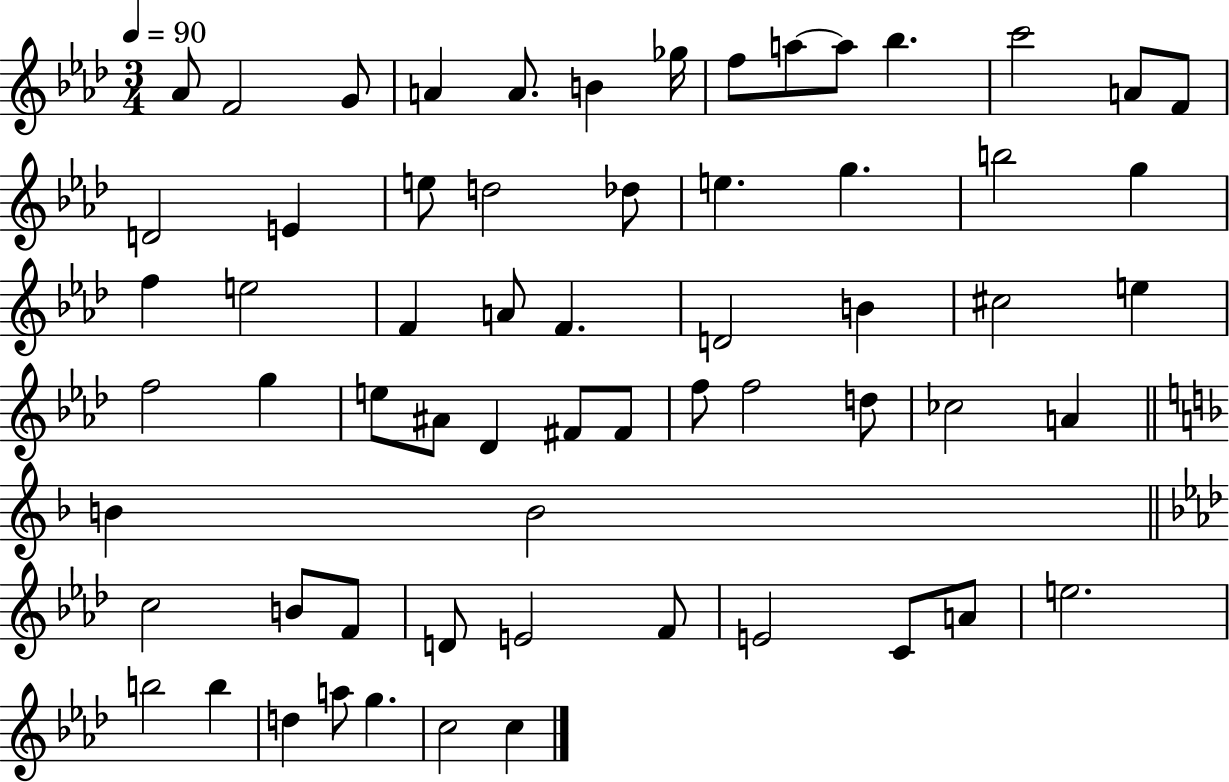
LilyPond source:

{
  \clef treble
  \numericTimeSignature
  \time 3/4
  \key aes \major
  \tempo 4 = 90
  aes'8 f'2 g'8 | a'4 a'8. b'4 ges''16 | f''8 a''8~ a''8 bes''4. | c'''2 a'8 f'8 | \break d'2 e'4 | e''8 d''2 des''8 | e''4. g''4. | b''2 g''4 | \break f''4 e''2 | f'4 a'8 f'4. | d'2 b'4 | cis''2 e''4 | \break f''2 g''4 | e''8 ais'8 des'4 fis'8 fis'8 | f''8 f''2 d''8 | ces''2 a'4 | \break \bar "||" \break \key f \major b'4 b'2 | \bar "||" \break \key aes \major c''2 b'8 f'8 | d'8 e'2 f'8 | e'2 c'8 a'8 | e''2. | \break b''2 b''4 | d''4 a''8 g''4. | c''2 c''4 | \bar "|."
}